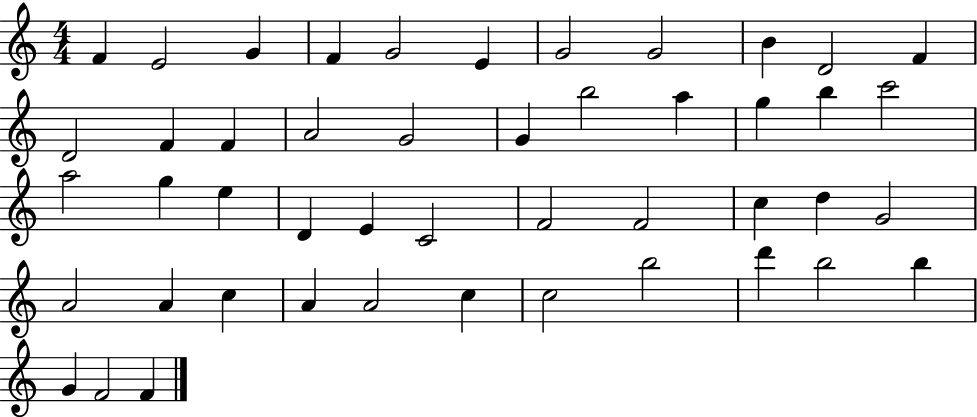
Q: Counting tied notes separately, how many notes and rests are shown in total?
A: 47